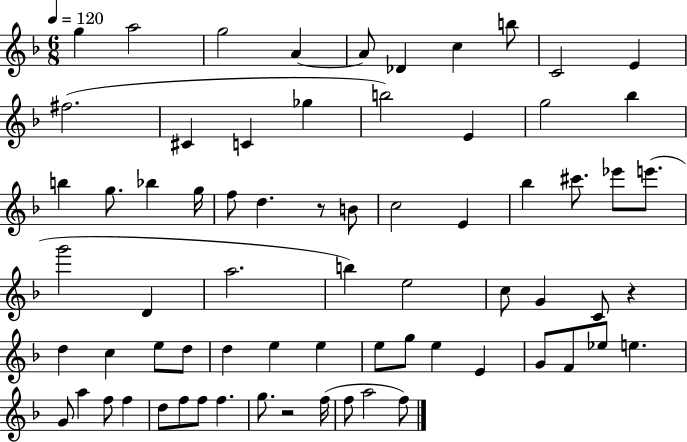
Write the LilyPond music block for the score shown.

{
  \clef treble
  \numericTimeSignature
  \time 6/8
  \key f \major
  \tempo 4 = 120
  g''4 a''2 | g''2 a'4~ | a'8 des'4 c''4 b''8 | c'2 e'4 | \break fis''2.( | cis'4 c'4 ges''4 | b''2) e'4 | g''2 bes''4 | \break b''4 g''8. bes''4 g''16 | f''8 d''4. r8 b'8 | c''2 e'4 | bes''4 cis'''8. ees'''8 e'''8.( | \break g'''2 d'4 | a''2. | b''4) e''2 | c''8 g'4 c'8 r4 | \break d''4 c''4 e''8 d''8 | d''4 e''4 e''4 | e''8 g''8 e''4 e'4 | g'8 f'8 ees''8 e''4. | \break g'8 a''4 f''8 f''4 | d''8 f''8 f''8 f''4. | g''8. r2 f''16( | f''8 a''2 f''8) | \break \bar "|."
}